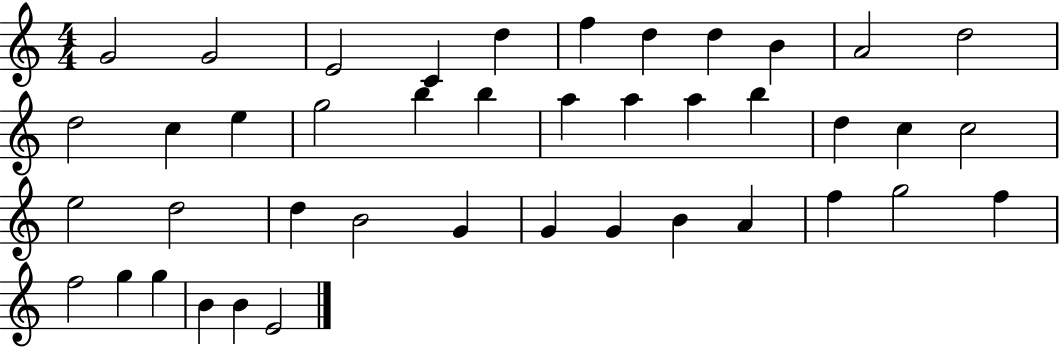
X:1
T:
M:4/4
L:1/8
K:C
G4 G4 | E4 C2 d2 | f2 d2 d2 B2 | A4 d4 |
d4 c2 e2 | g4 b2 b2 | a2 a2 a2 b2 | d2 c2 c4 |
e4 d4 | d2 B4 G2 | G2 G2 B2 A2 | f2 g4 f2 |
f4 g2 g2 | B2 B2 E4 |]